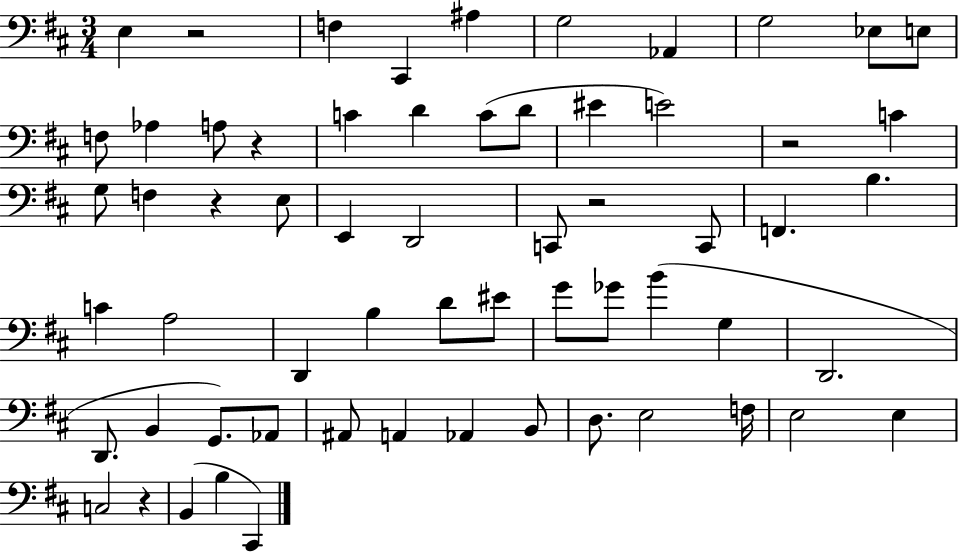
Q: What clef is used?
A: bass